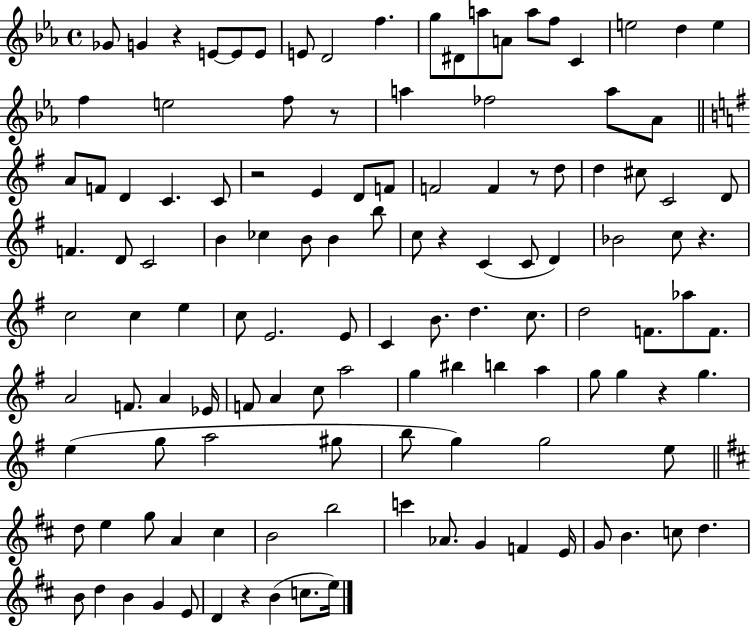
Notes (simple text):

Gb4/e G4/q R/q E4/e E4/e E4/e E4/e D4/h F5/q. G5/e D#4/e A5/e A4/e A5/e F5/e C4/q E5/h D5/q E5/q F5/q E5/h F5/e R/e A5/q Fb5/h A5/e Ab4/e A4/e F4/e D4/q C4/q. C4/e R/h E4/q D4/e F4/e F4/h F4/q R/e D5/e D5/q C#5/e C4/h D4/e F4/q. D4/e C4/h B4/q Cb5/q B4/e B4/q B5/e C5/e R/q C4/q C4/e D4/q Bb4/h C5/e R/q. C5/h C5/q E5/q C5/e E4/h. E4/e C4/q B4/e. D5/q. C5/e. D5/h F4/e. Ab5/e F4/e. A4/h F4/e. A4/q Eb4/s F4/e A4/q C5/e A5/h G5/q B#5/q B5/q A5/q G5/e G5/q R/q G5/q. E5/q G5/e A5/h G#5/e B5/e G5/q G5/h E5/e D5/e E5/q G5/e A4/q C#5/q B4/h B5/h C6/q Ab4/e. G4/q F4/q E4/s G4/e B4/q. C5/e D5/q. B4/e D5/q B4/q G4/q E4/e D4/q R/q B4/q C5/e. E5/s